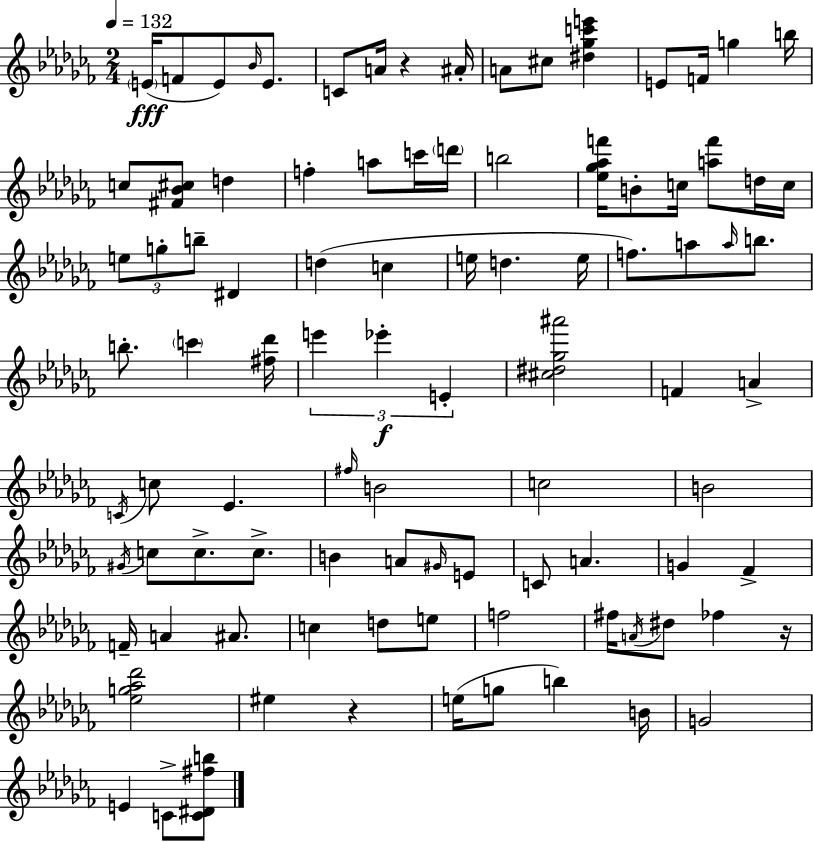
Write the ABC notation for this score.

X:1
T:
M:2/4
L:1/8
Q:1/4=132
K:Abm
(!fff!=E/2 =F =E) {B/2} =E3/2 | =C =A/2 z2 .^A/2 | =A ^c [^dg=c'=e']2 | =E =F/2 =g2 =b/2 |
=c [^FB^c] =d2 | .=f2 =a =c'/2 =d'/2 | =b4 | [ega=f']/2 .=B =c/2 [=a=f'] =d/2 =c/2 |
(3=e .=g !tenuto!=b ^D2 | (=d2 =c2 | =e/2 =d3 =e/2 | =f3/2) =a {=a/2} =b3/2 |
.=b3/2 =c'2 [^fd']/2 | (3=e'2 !f!._e'2 .=E2 | [^c^dg^a']4 | =F2 !accent!=A2 |
{/=C/2} =c E3 | {^f/2} =B4 | =c4 | =B4 |
{/^G/2} =c !accent!=c3/2 !accent!=c3/2 | =B2 =A {^G/2} =E | =C =A3 | =G2 !accent!F2 |
!tenuto!=F/2 =A2 ^A3/2 | =c2 =d =e | =f4 | ^f/2 {/=A/2} ^d _f2 z/2 |
[e=gad']4 | ^e2 z2 | (=e/2 =g =b2) =B/2 | =G4 |
=E2 !accent!=C [=C^D^f=b] |]